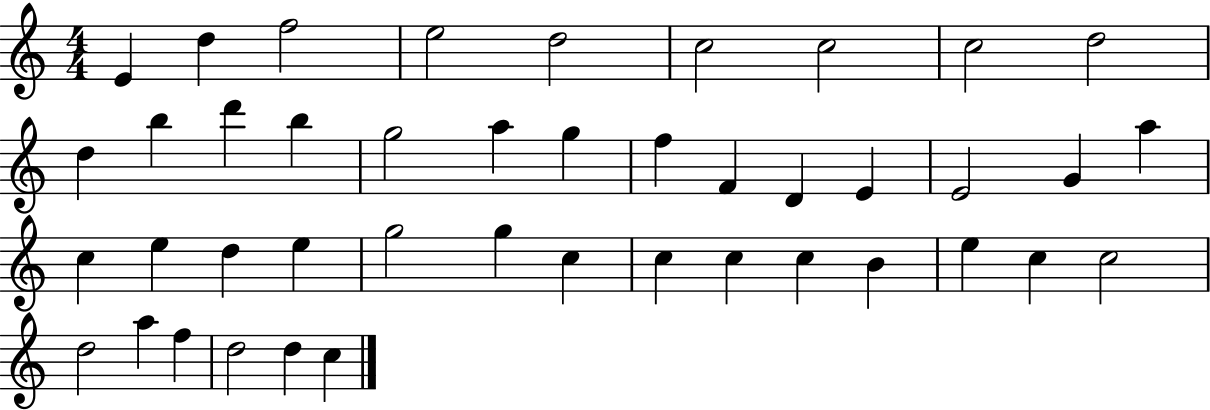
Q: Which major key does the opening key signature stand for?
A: C major